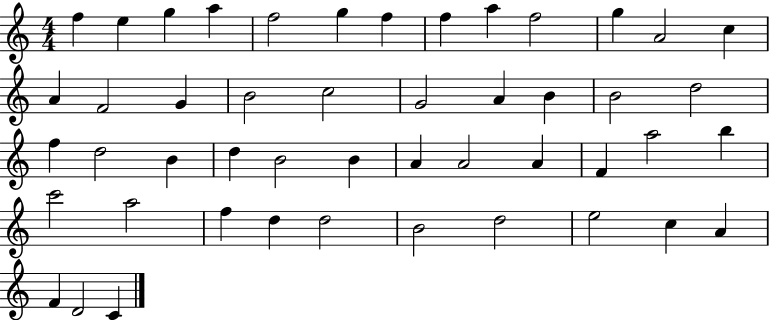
F5/q E5/q G5/q A5/q F5/h G5/q F5/q F5/q A5/q F5/h G5/q A4/h C5/q A4/q F4/h G4/q B4/h C5/h G4/h A4/q B4/q B4/h D5/h F5/q D5/h B4/q D5/q B4/h B4/q A4/q A4/h A4/q F4/q A5/h B5/q C6/h A5/h F5/q D5/q D5/h B4/h D5/h E5/h C5/q A4/q F4/q D4/h C4/q